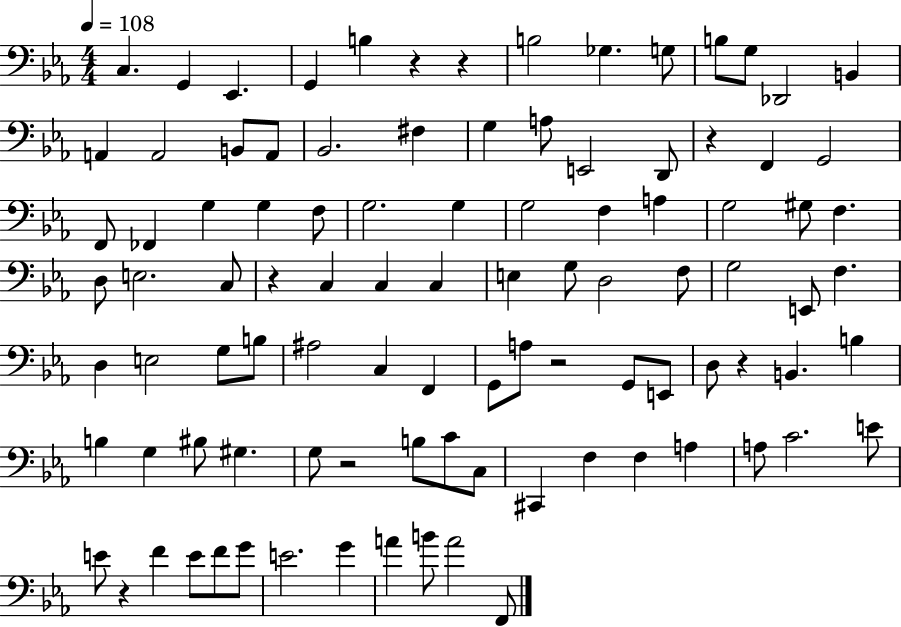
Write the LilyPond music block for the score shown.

{
  \clef bass
  \numericTimeSignature
  \time 4/4
  \key ees \major
  \tempo 4 = 108
  c4. g,4 ees,4. | g,4 b4 r4 r4 | b2 ges4. g8 | b8 g8 des,2 b,4 | \break a,4 a,2 b,8 a,8 | bes,2. fis4 | g4 a8 e,2 d,8 | r4 f,4 g,2 | \break f,8 fes,4 g4 g4 f8 | g2. g4 | g2 f4 a4 | g2 gis8 f4. | \break d8 e2. c8 | r4 c4 c4 c4 | e4 g8 d2 f8 | g2 e,8 f4. | \break d4 e2 g8 b8 | ais2 c4 f,4 | g,8 a8 r2 g,8 e,8 | d8 r4 b,4. b4 | \break b4 g4 bis8 gis4. | g8 r2 b8 c'8 c8 | cis,4 f4 f4 a4 | a8 c'2. e'8 | \break e'8 r4 f'4 e'8 f'8 g'8 | e'2. g'4 | a'4 b'8 a'2 f,8 | \bar "|."
}